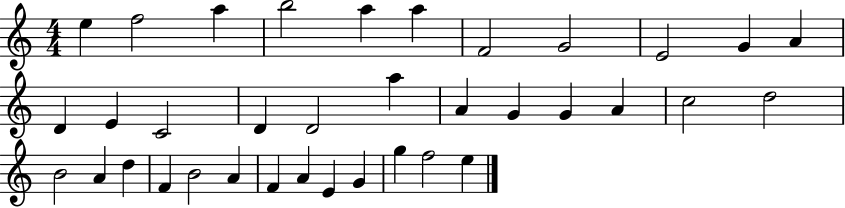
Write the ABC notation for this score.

X:1
T:
M:4/4
L:1/8
K:C
e2 f4 a2 | b4 a2 a2 | F4 G4 | E4 G2 A2 |
D2 E2 C4 | D2 D4 a2 | A2 G2 G2 A2 | c4 d4 |
B4 A2 d2 | F2 B4 A2 | F2 A2 E2 G2 | g2 f4 e2 |]